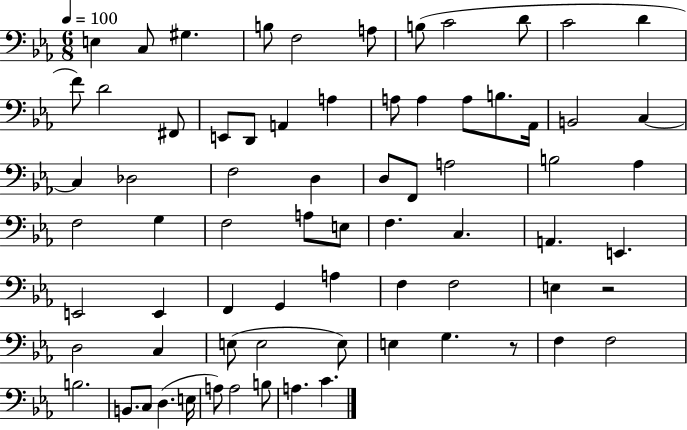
E3/q C3/e G#3/q. B3/e F3/h A3/e B3/e C4/h D4/e C4/h D4/q F4/e D4/h F#2/e E2/e D2/e A2/q A3/q A3/e A3/q A3/e B3/e. Ab2/s B2/h C3/q C3/q Db3/h F3/h D3/q D3/e F2/e A3/h B3/h Ab3/q F3/h G3/q F3/h A3/e E3/e F3/q. C3/q. A2/q. E2/q. E2/h E2/q F2/q G2/q A3/q F3/q F3/h E3/q R/h D3/h C3/q E3/e E3/h E3/e E3/q G3/q. R/e F3/q F3/h B3/h. B2/e. C3/e D3/q. E3/s A3/e A3/h B3/e A3/q. C4/q.